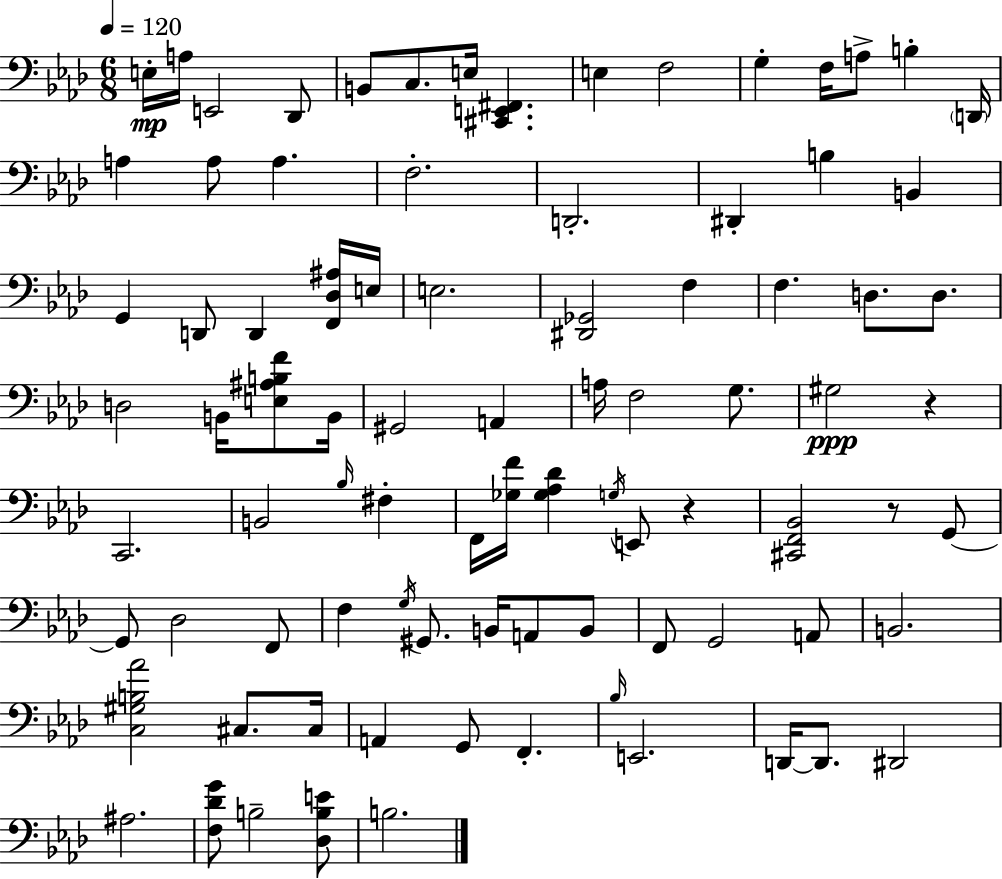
E3/s A3/s E2/h Db2/e B2/e C3/e. E3/s [C#2,E2,F#2]/q. E3/q F3/h G3/q F3/s A3/e B3/q D2/s A3/q A3/e A3/q. F3/h. D2/h. D#2/q B3/q B2/q G2/q D2/e D2/q [F2,Db3,A#3]/s E3/s E3/h. [D#2,Gb2]/h F3/q F3/q. D3/e. D3/e. D3/h B2/s [E3,A#3,B3,F4]/e B2/s G#2/h A2/q A3/s F3/h G3/e. G#3/h R/q C2/h. B2/h {Bb3/s} F#3/q F2/s [Gb3,F4]/s [Gb3,Ab3,Db4]/q {G3/s} E2/e R/q [C#2,F2,Bb2]/h R/e G2/e G2/e Db3/h F2/e F3/q {G3/s} G#2/e. B2/s A2/e B2/e F2/e G2/h A2/e B2/h. [C3,G#3,B3,Ab4]/h C#3/e. C#3/s A2/q G2/e F2/q. {Bb3/s} E2/h. D2/s D2/e. D#2/h A#3/h. [F3,Db4,G4]/e B3/h [Db3,B3,E4]/e B3/h.